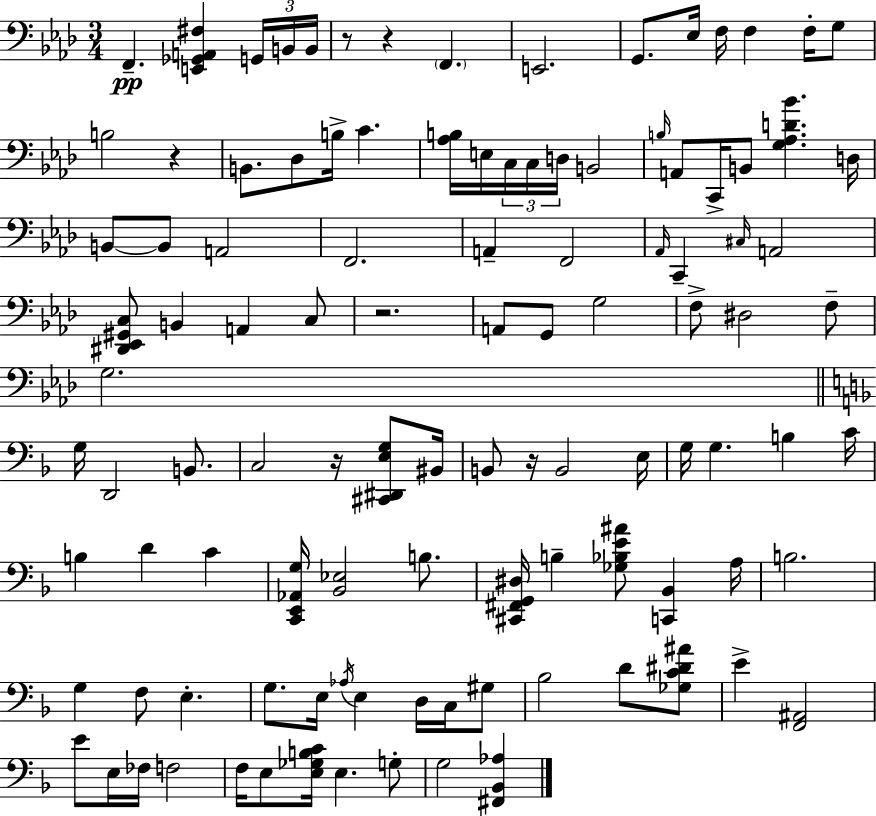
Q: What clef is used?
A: bass